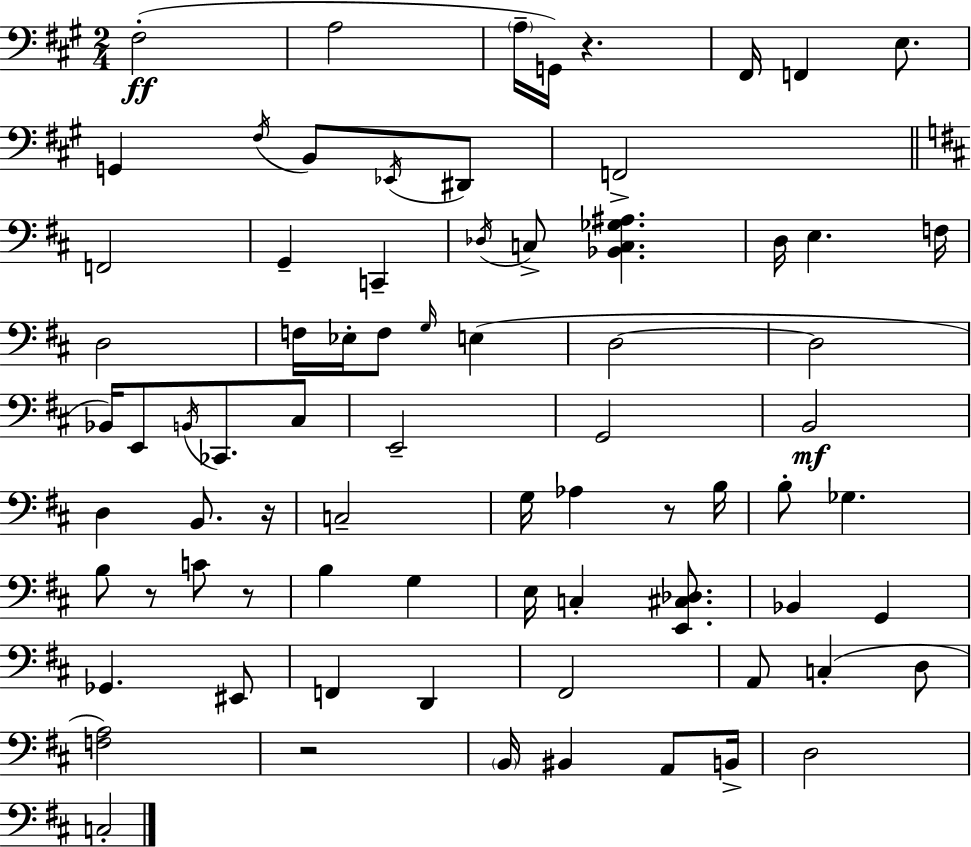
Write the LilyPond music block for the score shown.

{
  \clef bass
  \numericTimeSignature
  \time 2/4
  \key a \major
  fis2-.(\ff | a2 | \parenthesize a16-- g,16) r4. | fis,16 f,4 e8. | \break g,4 \acciaccatura { fis16 } b,8 \acciaccatura { ees,16 } dis,8 | f,2-> | \bar "||" \break \key d \major f,2 | g,4-- c,4-- | \acciaccatura { des16 } c8-> <bes, c ges ais>4. | d16 e4. f16 | \break d2 | f16 ees16-. f8 \grace { g16 } e4( | d2~ | d2 | \break bes,16) e,8 \acciaccatura { b,16 } ces,8. cis8 | e,2-- | g,2 | b,2\mf | \break d4 b,8. r16 | c2-- | g16 aes4 r8 b16 | b8-. ges4. | \break b8 r8 c'8 r8 | b4 g4 | e16 c4-. <e, cis des>8. | bes,4 g,4 | \break ges,4. eis,8 | f,4 d,4 | fis,2 | a,8 c4-.( d8 | \break <f a>2) | r2 | \parenthesize b,16 bis,4 a,8 b,16-> | d2 | \break c2-. | \bar "|."
}